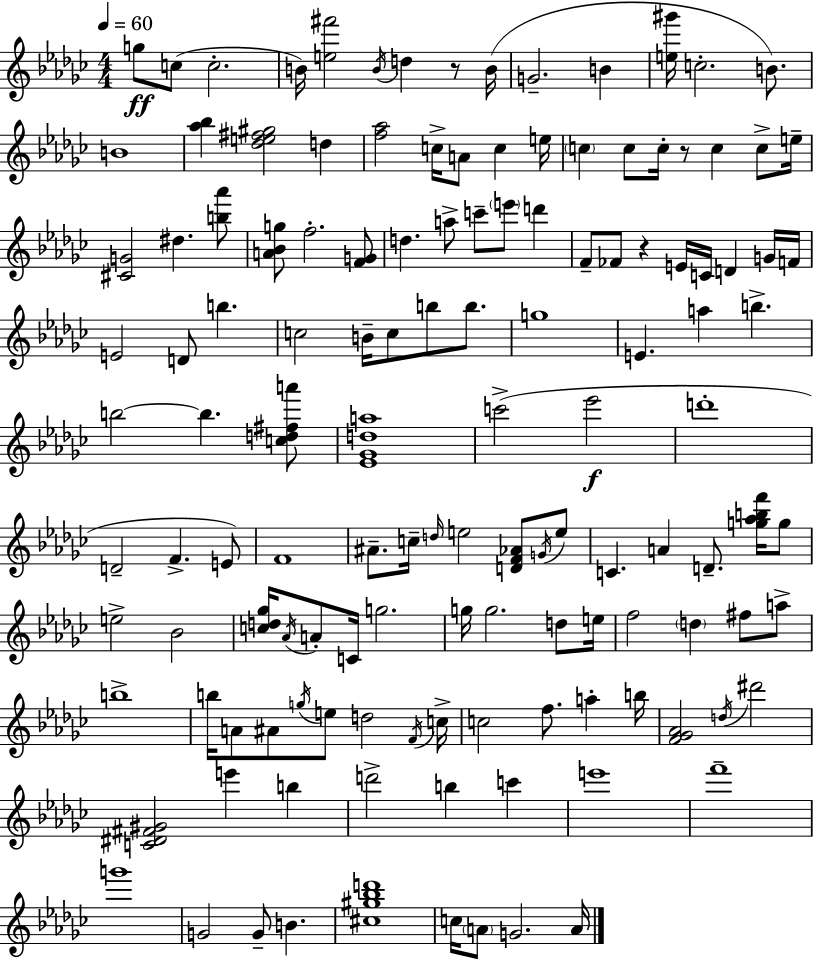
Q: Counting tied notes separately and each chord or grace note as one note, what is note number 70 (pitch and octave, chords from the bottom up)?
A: A#4